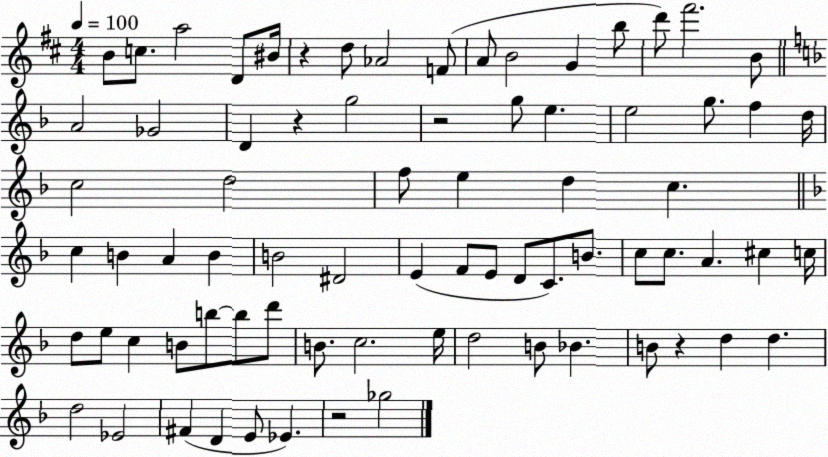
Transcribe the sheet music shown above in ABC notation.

X:1
T:
M:4/4
L:1/8
Q:1/4=100
K:D
B =c3/2 a4 D ^B/2 | z2 d _A4 (=F | A B4 G2 b | d') f'6 B ||
K:F
A4 _G4 | D2 z2 g4 | z4 g e3 | e4 g3/2 f2 d/2 |
c4 d4 | f e2 d2 c3 ||
K:F
c2 =B2 A2 =B2 | =B4 ^D4 | (E2 F E D C3/2) =B3/2 | c c3/2 A3 ^c2 =c/2 |
d e c2 =B =b- =b d' | =B3/2 c6 e/2 | d4 =B _B3 | =B z2 d2 d3 |
d4 _E4 | (^F2 D2 E _E3) | z4 _g4 |]